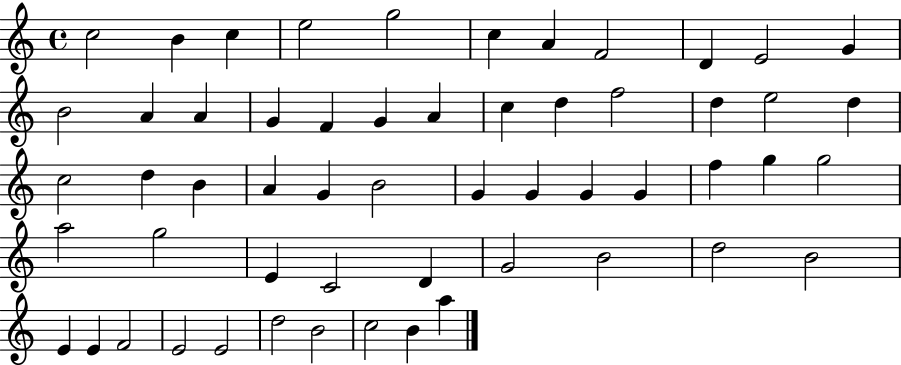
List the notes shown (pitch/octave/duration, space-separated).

C5/h B4/q C5/q E5/h G5/h C5/q A4/q F4/h D4/q E4/h G4/q B4/h A4/q A4/q G4/q F4/q G4/q A4/q C5/q D5/q F5/h D5/q E5/h D5/q C5/h D5/q B4/q A4/q G4/q B4/h G4/q G4/q G4/q G4/q F5/q G5/q G5/h A5/h G5/h E4/q C4/h D4/q G4/h B4/h D5/h B4/h E4/q E4/q F4/h E4/h E4/h D5/h B4/h C5/h B4/q A5/q